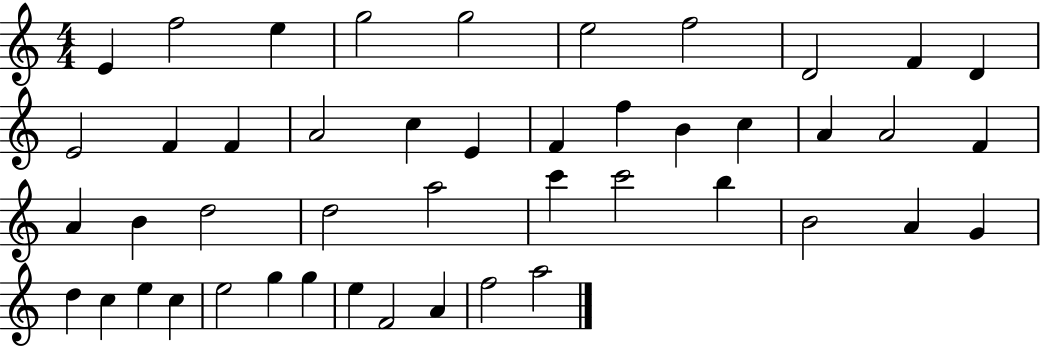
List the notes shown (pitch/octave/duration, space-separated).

E4/q F5/h E5/q G5/h G5/h E5/h F5/h D4/h F4/q D4/q E4/h F4/q F4/q A4/h C5/q E4/q F4/q F5/q B4/q C5/q A4/q A4/h F4/q A4/q B4/q D5/h D5/h A5/h C6/q C6/h B5/q B4/h A4/q G4/q D5/q C5/q E5/q C5/q E5/h G5/q G5/q E5/q F4/h A4/q F5/h A5/h